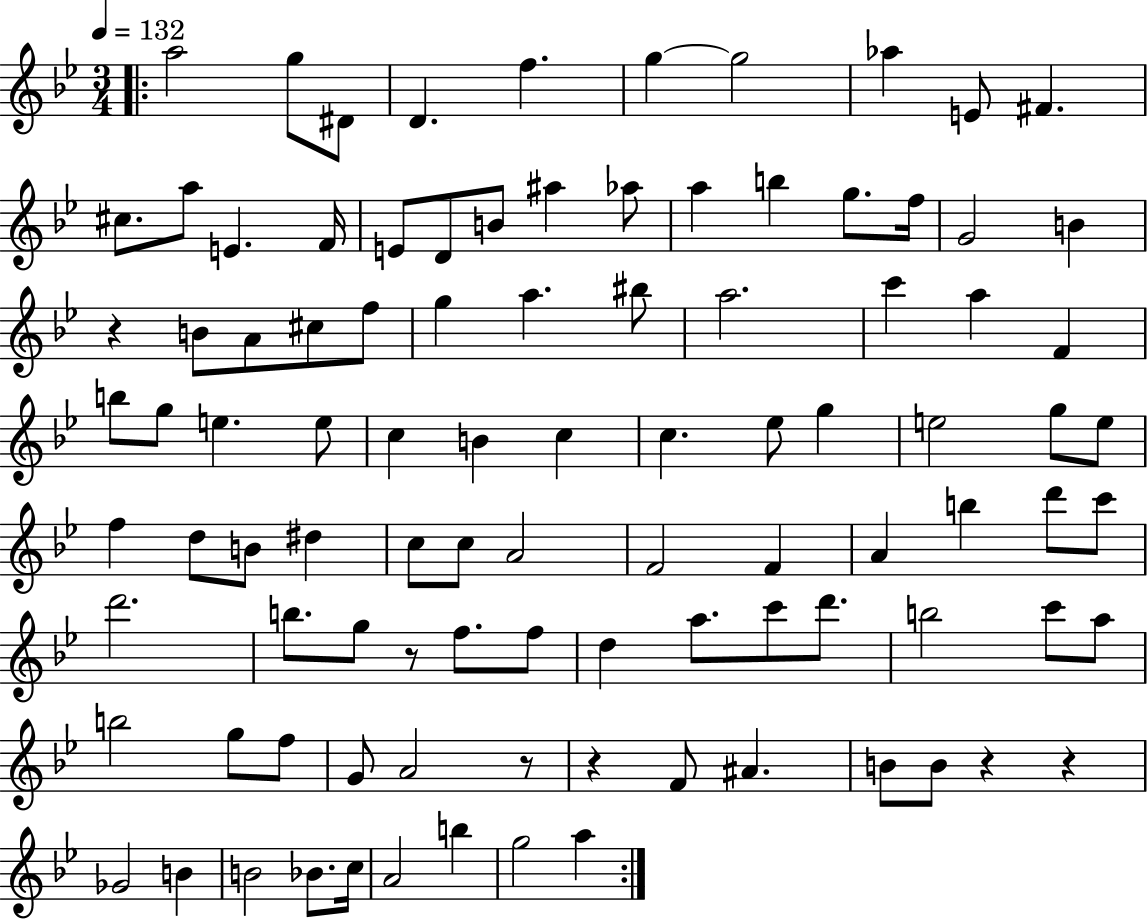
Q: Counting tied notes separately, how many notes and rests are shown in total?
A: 98